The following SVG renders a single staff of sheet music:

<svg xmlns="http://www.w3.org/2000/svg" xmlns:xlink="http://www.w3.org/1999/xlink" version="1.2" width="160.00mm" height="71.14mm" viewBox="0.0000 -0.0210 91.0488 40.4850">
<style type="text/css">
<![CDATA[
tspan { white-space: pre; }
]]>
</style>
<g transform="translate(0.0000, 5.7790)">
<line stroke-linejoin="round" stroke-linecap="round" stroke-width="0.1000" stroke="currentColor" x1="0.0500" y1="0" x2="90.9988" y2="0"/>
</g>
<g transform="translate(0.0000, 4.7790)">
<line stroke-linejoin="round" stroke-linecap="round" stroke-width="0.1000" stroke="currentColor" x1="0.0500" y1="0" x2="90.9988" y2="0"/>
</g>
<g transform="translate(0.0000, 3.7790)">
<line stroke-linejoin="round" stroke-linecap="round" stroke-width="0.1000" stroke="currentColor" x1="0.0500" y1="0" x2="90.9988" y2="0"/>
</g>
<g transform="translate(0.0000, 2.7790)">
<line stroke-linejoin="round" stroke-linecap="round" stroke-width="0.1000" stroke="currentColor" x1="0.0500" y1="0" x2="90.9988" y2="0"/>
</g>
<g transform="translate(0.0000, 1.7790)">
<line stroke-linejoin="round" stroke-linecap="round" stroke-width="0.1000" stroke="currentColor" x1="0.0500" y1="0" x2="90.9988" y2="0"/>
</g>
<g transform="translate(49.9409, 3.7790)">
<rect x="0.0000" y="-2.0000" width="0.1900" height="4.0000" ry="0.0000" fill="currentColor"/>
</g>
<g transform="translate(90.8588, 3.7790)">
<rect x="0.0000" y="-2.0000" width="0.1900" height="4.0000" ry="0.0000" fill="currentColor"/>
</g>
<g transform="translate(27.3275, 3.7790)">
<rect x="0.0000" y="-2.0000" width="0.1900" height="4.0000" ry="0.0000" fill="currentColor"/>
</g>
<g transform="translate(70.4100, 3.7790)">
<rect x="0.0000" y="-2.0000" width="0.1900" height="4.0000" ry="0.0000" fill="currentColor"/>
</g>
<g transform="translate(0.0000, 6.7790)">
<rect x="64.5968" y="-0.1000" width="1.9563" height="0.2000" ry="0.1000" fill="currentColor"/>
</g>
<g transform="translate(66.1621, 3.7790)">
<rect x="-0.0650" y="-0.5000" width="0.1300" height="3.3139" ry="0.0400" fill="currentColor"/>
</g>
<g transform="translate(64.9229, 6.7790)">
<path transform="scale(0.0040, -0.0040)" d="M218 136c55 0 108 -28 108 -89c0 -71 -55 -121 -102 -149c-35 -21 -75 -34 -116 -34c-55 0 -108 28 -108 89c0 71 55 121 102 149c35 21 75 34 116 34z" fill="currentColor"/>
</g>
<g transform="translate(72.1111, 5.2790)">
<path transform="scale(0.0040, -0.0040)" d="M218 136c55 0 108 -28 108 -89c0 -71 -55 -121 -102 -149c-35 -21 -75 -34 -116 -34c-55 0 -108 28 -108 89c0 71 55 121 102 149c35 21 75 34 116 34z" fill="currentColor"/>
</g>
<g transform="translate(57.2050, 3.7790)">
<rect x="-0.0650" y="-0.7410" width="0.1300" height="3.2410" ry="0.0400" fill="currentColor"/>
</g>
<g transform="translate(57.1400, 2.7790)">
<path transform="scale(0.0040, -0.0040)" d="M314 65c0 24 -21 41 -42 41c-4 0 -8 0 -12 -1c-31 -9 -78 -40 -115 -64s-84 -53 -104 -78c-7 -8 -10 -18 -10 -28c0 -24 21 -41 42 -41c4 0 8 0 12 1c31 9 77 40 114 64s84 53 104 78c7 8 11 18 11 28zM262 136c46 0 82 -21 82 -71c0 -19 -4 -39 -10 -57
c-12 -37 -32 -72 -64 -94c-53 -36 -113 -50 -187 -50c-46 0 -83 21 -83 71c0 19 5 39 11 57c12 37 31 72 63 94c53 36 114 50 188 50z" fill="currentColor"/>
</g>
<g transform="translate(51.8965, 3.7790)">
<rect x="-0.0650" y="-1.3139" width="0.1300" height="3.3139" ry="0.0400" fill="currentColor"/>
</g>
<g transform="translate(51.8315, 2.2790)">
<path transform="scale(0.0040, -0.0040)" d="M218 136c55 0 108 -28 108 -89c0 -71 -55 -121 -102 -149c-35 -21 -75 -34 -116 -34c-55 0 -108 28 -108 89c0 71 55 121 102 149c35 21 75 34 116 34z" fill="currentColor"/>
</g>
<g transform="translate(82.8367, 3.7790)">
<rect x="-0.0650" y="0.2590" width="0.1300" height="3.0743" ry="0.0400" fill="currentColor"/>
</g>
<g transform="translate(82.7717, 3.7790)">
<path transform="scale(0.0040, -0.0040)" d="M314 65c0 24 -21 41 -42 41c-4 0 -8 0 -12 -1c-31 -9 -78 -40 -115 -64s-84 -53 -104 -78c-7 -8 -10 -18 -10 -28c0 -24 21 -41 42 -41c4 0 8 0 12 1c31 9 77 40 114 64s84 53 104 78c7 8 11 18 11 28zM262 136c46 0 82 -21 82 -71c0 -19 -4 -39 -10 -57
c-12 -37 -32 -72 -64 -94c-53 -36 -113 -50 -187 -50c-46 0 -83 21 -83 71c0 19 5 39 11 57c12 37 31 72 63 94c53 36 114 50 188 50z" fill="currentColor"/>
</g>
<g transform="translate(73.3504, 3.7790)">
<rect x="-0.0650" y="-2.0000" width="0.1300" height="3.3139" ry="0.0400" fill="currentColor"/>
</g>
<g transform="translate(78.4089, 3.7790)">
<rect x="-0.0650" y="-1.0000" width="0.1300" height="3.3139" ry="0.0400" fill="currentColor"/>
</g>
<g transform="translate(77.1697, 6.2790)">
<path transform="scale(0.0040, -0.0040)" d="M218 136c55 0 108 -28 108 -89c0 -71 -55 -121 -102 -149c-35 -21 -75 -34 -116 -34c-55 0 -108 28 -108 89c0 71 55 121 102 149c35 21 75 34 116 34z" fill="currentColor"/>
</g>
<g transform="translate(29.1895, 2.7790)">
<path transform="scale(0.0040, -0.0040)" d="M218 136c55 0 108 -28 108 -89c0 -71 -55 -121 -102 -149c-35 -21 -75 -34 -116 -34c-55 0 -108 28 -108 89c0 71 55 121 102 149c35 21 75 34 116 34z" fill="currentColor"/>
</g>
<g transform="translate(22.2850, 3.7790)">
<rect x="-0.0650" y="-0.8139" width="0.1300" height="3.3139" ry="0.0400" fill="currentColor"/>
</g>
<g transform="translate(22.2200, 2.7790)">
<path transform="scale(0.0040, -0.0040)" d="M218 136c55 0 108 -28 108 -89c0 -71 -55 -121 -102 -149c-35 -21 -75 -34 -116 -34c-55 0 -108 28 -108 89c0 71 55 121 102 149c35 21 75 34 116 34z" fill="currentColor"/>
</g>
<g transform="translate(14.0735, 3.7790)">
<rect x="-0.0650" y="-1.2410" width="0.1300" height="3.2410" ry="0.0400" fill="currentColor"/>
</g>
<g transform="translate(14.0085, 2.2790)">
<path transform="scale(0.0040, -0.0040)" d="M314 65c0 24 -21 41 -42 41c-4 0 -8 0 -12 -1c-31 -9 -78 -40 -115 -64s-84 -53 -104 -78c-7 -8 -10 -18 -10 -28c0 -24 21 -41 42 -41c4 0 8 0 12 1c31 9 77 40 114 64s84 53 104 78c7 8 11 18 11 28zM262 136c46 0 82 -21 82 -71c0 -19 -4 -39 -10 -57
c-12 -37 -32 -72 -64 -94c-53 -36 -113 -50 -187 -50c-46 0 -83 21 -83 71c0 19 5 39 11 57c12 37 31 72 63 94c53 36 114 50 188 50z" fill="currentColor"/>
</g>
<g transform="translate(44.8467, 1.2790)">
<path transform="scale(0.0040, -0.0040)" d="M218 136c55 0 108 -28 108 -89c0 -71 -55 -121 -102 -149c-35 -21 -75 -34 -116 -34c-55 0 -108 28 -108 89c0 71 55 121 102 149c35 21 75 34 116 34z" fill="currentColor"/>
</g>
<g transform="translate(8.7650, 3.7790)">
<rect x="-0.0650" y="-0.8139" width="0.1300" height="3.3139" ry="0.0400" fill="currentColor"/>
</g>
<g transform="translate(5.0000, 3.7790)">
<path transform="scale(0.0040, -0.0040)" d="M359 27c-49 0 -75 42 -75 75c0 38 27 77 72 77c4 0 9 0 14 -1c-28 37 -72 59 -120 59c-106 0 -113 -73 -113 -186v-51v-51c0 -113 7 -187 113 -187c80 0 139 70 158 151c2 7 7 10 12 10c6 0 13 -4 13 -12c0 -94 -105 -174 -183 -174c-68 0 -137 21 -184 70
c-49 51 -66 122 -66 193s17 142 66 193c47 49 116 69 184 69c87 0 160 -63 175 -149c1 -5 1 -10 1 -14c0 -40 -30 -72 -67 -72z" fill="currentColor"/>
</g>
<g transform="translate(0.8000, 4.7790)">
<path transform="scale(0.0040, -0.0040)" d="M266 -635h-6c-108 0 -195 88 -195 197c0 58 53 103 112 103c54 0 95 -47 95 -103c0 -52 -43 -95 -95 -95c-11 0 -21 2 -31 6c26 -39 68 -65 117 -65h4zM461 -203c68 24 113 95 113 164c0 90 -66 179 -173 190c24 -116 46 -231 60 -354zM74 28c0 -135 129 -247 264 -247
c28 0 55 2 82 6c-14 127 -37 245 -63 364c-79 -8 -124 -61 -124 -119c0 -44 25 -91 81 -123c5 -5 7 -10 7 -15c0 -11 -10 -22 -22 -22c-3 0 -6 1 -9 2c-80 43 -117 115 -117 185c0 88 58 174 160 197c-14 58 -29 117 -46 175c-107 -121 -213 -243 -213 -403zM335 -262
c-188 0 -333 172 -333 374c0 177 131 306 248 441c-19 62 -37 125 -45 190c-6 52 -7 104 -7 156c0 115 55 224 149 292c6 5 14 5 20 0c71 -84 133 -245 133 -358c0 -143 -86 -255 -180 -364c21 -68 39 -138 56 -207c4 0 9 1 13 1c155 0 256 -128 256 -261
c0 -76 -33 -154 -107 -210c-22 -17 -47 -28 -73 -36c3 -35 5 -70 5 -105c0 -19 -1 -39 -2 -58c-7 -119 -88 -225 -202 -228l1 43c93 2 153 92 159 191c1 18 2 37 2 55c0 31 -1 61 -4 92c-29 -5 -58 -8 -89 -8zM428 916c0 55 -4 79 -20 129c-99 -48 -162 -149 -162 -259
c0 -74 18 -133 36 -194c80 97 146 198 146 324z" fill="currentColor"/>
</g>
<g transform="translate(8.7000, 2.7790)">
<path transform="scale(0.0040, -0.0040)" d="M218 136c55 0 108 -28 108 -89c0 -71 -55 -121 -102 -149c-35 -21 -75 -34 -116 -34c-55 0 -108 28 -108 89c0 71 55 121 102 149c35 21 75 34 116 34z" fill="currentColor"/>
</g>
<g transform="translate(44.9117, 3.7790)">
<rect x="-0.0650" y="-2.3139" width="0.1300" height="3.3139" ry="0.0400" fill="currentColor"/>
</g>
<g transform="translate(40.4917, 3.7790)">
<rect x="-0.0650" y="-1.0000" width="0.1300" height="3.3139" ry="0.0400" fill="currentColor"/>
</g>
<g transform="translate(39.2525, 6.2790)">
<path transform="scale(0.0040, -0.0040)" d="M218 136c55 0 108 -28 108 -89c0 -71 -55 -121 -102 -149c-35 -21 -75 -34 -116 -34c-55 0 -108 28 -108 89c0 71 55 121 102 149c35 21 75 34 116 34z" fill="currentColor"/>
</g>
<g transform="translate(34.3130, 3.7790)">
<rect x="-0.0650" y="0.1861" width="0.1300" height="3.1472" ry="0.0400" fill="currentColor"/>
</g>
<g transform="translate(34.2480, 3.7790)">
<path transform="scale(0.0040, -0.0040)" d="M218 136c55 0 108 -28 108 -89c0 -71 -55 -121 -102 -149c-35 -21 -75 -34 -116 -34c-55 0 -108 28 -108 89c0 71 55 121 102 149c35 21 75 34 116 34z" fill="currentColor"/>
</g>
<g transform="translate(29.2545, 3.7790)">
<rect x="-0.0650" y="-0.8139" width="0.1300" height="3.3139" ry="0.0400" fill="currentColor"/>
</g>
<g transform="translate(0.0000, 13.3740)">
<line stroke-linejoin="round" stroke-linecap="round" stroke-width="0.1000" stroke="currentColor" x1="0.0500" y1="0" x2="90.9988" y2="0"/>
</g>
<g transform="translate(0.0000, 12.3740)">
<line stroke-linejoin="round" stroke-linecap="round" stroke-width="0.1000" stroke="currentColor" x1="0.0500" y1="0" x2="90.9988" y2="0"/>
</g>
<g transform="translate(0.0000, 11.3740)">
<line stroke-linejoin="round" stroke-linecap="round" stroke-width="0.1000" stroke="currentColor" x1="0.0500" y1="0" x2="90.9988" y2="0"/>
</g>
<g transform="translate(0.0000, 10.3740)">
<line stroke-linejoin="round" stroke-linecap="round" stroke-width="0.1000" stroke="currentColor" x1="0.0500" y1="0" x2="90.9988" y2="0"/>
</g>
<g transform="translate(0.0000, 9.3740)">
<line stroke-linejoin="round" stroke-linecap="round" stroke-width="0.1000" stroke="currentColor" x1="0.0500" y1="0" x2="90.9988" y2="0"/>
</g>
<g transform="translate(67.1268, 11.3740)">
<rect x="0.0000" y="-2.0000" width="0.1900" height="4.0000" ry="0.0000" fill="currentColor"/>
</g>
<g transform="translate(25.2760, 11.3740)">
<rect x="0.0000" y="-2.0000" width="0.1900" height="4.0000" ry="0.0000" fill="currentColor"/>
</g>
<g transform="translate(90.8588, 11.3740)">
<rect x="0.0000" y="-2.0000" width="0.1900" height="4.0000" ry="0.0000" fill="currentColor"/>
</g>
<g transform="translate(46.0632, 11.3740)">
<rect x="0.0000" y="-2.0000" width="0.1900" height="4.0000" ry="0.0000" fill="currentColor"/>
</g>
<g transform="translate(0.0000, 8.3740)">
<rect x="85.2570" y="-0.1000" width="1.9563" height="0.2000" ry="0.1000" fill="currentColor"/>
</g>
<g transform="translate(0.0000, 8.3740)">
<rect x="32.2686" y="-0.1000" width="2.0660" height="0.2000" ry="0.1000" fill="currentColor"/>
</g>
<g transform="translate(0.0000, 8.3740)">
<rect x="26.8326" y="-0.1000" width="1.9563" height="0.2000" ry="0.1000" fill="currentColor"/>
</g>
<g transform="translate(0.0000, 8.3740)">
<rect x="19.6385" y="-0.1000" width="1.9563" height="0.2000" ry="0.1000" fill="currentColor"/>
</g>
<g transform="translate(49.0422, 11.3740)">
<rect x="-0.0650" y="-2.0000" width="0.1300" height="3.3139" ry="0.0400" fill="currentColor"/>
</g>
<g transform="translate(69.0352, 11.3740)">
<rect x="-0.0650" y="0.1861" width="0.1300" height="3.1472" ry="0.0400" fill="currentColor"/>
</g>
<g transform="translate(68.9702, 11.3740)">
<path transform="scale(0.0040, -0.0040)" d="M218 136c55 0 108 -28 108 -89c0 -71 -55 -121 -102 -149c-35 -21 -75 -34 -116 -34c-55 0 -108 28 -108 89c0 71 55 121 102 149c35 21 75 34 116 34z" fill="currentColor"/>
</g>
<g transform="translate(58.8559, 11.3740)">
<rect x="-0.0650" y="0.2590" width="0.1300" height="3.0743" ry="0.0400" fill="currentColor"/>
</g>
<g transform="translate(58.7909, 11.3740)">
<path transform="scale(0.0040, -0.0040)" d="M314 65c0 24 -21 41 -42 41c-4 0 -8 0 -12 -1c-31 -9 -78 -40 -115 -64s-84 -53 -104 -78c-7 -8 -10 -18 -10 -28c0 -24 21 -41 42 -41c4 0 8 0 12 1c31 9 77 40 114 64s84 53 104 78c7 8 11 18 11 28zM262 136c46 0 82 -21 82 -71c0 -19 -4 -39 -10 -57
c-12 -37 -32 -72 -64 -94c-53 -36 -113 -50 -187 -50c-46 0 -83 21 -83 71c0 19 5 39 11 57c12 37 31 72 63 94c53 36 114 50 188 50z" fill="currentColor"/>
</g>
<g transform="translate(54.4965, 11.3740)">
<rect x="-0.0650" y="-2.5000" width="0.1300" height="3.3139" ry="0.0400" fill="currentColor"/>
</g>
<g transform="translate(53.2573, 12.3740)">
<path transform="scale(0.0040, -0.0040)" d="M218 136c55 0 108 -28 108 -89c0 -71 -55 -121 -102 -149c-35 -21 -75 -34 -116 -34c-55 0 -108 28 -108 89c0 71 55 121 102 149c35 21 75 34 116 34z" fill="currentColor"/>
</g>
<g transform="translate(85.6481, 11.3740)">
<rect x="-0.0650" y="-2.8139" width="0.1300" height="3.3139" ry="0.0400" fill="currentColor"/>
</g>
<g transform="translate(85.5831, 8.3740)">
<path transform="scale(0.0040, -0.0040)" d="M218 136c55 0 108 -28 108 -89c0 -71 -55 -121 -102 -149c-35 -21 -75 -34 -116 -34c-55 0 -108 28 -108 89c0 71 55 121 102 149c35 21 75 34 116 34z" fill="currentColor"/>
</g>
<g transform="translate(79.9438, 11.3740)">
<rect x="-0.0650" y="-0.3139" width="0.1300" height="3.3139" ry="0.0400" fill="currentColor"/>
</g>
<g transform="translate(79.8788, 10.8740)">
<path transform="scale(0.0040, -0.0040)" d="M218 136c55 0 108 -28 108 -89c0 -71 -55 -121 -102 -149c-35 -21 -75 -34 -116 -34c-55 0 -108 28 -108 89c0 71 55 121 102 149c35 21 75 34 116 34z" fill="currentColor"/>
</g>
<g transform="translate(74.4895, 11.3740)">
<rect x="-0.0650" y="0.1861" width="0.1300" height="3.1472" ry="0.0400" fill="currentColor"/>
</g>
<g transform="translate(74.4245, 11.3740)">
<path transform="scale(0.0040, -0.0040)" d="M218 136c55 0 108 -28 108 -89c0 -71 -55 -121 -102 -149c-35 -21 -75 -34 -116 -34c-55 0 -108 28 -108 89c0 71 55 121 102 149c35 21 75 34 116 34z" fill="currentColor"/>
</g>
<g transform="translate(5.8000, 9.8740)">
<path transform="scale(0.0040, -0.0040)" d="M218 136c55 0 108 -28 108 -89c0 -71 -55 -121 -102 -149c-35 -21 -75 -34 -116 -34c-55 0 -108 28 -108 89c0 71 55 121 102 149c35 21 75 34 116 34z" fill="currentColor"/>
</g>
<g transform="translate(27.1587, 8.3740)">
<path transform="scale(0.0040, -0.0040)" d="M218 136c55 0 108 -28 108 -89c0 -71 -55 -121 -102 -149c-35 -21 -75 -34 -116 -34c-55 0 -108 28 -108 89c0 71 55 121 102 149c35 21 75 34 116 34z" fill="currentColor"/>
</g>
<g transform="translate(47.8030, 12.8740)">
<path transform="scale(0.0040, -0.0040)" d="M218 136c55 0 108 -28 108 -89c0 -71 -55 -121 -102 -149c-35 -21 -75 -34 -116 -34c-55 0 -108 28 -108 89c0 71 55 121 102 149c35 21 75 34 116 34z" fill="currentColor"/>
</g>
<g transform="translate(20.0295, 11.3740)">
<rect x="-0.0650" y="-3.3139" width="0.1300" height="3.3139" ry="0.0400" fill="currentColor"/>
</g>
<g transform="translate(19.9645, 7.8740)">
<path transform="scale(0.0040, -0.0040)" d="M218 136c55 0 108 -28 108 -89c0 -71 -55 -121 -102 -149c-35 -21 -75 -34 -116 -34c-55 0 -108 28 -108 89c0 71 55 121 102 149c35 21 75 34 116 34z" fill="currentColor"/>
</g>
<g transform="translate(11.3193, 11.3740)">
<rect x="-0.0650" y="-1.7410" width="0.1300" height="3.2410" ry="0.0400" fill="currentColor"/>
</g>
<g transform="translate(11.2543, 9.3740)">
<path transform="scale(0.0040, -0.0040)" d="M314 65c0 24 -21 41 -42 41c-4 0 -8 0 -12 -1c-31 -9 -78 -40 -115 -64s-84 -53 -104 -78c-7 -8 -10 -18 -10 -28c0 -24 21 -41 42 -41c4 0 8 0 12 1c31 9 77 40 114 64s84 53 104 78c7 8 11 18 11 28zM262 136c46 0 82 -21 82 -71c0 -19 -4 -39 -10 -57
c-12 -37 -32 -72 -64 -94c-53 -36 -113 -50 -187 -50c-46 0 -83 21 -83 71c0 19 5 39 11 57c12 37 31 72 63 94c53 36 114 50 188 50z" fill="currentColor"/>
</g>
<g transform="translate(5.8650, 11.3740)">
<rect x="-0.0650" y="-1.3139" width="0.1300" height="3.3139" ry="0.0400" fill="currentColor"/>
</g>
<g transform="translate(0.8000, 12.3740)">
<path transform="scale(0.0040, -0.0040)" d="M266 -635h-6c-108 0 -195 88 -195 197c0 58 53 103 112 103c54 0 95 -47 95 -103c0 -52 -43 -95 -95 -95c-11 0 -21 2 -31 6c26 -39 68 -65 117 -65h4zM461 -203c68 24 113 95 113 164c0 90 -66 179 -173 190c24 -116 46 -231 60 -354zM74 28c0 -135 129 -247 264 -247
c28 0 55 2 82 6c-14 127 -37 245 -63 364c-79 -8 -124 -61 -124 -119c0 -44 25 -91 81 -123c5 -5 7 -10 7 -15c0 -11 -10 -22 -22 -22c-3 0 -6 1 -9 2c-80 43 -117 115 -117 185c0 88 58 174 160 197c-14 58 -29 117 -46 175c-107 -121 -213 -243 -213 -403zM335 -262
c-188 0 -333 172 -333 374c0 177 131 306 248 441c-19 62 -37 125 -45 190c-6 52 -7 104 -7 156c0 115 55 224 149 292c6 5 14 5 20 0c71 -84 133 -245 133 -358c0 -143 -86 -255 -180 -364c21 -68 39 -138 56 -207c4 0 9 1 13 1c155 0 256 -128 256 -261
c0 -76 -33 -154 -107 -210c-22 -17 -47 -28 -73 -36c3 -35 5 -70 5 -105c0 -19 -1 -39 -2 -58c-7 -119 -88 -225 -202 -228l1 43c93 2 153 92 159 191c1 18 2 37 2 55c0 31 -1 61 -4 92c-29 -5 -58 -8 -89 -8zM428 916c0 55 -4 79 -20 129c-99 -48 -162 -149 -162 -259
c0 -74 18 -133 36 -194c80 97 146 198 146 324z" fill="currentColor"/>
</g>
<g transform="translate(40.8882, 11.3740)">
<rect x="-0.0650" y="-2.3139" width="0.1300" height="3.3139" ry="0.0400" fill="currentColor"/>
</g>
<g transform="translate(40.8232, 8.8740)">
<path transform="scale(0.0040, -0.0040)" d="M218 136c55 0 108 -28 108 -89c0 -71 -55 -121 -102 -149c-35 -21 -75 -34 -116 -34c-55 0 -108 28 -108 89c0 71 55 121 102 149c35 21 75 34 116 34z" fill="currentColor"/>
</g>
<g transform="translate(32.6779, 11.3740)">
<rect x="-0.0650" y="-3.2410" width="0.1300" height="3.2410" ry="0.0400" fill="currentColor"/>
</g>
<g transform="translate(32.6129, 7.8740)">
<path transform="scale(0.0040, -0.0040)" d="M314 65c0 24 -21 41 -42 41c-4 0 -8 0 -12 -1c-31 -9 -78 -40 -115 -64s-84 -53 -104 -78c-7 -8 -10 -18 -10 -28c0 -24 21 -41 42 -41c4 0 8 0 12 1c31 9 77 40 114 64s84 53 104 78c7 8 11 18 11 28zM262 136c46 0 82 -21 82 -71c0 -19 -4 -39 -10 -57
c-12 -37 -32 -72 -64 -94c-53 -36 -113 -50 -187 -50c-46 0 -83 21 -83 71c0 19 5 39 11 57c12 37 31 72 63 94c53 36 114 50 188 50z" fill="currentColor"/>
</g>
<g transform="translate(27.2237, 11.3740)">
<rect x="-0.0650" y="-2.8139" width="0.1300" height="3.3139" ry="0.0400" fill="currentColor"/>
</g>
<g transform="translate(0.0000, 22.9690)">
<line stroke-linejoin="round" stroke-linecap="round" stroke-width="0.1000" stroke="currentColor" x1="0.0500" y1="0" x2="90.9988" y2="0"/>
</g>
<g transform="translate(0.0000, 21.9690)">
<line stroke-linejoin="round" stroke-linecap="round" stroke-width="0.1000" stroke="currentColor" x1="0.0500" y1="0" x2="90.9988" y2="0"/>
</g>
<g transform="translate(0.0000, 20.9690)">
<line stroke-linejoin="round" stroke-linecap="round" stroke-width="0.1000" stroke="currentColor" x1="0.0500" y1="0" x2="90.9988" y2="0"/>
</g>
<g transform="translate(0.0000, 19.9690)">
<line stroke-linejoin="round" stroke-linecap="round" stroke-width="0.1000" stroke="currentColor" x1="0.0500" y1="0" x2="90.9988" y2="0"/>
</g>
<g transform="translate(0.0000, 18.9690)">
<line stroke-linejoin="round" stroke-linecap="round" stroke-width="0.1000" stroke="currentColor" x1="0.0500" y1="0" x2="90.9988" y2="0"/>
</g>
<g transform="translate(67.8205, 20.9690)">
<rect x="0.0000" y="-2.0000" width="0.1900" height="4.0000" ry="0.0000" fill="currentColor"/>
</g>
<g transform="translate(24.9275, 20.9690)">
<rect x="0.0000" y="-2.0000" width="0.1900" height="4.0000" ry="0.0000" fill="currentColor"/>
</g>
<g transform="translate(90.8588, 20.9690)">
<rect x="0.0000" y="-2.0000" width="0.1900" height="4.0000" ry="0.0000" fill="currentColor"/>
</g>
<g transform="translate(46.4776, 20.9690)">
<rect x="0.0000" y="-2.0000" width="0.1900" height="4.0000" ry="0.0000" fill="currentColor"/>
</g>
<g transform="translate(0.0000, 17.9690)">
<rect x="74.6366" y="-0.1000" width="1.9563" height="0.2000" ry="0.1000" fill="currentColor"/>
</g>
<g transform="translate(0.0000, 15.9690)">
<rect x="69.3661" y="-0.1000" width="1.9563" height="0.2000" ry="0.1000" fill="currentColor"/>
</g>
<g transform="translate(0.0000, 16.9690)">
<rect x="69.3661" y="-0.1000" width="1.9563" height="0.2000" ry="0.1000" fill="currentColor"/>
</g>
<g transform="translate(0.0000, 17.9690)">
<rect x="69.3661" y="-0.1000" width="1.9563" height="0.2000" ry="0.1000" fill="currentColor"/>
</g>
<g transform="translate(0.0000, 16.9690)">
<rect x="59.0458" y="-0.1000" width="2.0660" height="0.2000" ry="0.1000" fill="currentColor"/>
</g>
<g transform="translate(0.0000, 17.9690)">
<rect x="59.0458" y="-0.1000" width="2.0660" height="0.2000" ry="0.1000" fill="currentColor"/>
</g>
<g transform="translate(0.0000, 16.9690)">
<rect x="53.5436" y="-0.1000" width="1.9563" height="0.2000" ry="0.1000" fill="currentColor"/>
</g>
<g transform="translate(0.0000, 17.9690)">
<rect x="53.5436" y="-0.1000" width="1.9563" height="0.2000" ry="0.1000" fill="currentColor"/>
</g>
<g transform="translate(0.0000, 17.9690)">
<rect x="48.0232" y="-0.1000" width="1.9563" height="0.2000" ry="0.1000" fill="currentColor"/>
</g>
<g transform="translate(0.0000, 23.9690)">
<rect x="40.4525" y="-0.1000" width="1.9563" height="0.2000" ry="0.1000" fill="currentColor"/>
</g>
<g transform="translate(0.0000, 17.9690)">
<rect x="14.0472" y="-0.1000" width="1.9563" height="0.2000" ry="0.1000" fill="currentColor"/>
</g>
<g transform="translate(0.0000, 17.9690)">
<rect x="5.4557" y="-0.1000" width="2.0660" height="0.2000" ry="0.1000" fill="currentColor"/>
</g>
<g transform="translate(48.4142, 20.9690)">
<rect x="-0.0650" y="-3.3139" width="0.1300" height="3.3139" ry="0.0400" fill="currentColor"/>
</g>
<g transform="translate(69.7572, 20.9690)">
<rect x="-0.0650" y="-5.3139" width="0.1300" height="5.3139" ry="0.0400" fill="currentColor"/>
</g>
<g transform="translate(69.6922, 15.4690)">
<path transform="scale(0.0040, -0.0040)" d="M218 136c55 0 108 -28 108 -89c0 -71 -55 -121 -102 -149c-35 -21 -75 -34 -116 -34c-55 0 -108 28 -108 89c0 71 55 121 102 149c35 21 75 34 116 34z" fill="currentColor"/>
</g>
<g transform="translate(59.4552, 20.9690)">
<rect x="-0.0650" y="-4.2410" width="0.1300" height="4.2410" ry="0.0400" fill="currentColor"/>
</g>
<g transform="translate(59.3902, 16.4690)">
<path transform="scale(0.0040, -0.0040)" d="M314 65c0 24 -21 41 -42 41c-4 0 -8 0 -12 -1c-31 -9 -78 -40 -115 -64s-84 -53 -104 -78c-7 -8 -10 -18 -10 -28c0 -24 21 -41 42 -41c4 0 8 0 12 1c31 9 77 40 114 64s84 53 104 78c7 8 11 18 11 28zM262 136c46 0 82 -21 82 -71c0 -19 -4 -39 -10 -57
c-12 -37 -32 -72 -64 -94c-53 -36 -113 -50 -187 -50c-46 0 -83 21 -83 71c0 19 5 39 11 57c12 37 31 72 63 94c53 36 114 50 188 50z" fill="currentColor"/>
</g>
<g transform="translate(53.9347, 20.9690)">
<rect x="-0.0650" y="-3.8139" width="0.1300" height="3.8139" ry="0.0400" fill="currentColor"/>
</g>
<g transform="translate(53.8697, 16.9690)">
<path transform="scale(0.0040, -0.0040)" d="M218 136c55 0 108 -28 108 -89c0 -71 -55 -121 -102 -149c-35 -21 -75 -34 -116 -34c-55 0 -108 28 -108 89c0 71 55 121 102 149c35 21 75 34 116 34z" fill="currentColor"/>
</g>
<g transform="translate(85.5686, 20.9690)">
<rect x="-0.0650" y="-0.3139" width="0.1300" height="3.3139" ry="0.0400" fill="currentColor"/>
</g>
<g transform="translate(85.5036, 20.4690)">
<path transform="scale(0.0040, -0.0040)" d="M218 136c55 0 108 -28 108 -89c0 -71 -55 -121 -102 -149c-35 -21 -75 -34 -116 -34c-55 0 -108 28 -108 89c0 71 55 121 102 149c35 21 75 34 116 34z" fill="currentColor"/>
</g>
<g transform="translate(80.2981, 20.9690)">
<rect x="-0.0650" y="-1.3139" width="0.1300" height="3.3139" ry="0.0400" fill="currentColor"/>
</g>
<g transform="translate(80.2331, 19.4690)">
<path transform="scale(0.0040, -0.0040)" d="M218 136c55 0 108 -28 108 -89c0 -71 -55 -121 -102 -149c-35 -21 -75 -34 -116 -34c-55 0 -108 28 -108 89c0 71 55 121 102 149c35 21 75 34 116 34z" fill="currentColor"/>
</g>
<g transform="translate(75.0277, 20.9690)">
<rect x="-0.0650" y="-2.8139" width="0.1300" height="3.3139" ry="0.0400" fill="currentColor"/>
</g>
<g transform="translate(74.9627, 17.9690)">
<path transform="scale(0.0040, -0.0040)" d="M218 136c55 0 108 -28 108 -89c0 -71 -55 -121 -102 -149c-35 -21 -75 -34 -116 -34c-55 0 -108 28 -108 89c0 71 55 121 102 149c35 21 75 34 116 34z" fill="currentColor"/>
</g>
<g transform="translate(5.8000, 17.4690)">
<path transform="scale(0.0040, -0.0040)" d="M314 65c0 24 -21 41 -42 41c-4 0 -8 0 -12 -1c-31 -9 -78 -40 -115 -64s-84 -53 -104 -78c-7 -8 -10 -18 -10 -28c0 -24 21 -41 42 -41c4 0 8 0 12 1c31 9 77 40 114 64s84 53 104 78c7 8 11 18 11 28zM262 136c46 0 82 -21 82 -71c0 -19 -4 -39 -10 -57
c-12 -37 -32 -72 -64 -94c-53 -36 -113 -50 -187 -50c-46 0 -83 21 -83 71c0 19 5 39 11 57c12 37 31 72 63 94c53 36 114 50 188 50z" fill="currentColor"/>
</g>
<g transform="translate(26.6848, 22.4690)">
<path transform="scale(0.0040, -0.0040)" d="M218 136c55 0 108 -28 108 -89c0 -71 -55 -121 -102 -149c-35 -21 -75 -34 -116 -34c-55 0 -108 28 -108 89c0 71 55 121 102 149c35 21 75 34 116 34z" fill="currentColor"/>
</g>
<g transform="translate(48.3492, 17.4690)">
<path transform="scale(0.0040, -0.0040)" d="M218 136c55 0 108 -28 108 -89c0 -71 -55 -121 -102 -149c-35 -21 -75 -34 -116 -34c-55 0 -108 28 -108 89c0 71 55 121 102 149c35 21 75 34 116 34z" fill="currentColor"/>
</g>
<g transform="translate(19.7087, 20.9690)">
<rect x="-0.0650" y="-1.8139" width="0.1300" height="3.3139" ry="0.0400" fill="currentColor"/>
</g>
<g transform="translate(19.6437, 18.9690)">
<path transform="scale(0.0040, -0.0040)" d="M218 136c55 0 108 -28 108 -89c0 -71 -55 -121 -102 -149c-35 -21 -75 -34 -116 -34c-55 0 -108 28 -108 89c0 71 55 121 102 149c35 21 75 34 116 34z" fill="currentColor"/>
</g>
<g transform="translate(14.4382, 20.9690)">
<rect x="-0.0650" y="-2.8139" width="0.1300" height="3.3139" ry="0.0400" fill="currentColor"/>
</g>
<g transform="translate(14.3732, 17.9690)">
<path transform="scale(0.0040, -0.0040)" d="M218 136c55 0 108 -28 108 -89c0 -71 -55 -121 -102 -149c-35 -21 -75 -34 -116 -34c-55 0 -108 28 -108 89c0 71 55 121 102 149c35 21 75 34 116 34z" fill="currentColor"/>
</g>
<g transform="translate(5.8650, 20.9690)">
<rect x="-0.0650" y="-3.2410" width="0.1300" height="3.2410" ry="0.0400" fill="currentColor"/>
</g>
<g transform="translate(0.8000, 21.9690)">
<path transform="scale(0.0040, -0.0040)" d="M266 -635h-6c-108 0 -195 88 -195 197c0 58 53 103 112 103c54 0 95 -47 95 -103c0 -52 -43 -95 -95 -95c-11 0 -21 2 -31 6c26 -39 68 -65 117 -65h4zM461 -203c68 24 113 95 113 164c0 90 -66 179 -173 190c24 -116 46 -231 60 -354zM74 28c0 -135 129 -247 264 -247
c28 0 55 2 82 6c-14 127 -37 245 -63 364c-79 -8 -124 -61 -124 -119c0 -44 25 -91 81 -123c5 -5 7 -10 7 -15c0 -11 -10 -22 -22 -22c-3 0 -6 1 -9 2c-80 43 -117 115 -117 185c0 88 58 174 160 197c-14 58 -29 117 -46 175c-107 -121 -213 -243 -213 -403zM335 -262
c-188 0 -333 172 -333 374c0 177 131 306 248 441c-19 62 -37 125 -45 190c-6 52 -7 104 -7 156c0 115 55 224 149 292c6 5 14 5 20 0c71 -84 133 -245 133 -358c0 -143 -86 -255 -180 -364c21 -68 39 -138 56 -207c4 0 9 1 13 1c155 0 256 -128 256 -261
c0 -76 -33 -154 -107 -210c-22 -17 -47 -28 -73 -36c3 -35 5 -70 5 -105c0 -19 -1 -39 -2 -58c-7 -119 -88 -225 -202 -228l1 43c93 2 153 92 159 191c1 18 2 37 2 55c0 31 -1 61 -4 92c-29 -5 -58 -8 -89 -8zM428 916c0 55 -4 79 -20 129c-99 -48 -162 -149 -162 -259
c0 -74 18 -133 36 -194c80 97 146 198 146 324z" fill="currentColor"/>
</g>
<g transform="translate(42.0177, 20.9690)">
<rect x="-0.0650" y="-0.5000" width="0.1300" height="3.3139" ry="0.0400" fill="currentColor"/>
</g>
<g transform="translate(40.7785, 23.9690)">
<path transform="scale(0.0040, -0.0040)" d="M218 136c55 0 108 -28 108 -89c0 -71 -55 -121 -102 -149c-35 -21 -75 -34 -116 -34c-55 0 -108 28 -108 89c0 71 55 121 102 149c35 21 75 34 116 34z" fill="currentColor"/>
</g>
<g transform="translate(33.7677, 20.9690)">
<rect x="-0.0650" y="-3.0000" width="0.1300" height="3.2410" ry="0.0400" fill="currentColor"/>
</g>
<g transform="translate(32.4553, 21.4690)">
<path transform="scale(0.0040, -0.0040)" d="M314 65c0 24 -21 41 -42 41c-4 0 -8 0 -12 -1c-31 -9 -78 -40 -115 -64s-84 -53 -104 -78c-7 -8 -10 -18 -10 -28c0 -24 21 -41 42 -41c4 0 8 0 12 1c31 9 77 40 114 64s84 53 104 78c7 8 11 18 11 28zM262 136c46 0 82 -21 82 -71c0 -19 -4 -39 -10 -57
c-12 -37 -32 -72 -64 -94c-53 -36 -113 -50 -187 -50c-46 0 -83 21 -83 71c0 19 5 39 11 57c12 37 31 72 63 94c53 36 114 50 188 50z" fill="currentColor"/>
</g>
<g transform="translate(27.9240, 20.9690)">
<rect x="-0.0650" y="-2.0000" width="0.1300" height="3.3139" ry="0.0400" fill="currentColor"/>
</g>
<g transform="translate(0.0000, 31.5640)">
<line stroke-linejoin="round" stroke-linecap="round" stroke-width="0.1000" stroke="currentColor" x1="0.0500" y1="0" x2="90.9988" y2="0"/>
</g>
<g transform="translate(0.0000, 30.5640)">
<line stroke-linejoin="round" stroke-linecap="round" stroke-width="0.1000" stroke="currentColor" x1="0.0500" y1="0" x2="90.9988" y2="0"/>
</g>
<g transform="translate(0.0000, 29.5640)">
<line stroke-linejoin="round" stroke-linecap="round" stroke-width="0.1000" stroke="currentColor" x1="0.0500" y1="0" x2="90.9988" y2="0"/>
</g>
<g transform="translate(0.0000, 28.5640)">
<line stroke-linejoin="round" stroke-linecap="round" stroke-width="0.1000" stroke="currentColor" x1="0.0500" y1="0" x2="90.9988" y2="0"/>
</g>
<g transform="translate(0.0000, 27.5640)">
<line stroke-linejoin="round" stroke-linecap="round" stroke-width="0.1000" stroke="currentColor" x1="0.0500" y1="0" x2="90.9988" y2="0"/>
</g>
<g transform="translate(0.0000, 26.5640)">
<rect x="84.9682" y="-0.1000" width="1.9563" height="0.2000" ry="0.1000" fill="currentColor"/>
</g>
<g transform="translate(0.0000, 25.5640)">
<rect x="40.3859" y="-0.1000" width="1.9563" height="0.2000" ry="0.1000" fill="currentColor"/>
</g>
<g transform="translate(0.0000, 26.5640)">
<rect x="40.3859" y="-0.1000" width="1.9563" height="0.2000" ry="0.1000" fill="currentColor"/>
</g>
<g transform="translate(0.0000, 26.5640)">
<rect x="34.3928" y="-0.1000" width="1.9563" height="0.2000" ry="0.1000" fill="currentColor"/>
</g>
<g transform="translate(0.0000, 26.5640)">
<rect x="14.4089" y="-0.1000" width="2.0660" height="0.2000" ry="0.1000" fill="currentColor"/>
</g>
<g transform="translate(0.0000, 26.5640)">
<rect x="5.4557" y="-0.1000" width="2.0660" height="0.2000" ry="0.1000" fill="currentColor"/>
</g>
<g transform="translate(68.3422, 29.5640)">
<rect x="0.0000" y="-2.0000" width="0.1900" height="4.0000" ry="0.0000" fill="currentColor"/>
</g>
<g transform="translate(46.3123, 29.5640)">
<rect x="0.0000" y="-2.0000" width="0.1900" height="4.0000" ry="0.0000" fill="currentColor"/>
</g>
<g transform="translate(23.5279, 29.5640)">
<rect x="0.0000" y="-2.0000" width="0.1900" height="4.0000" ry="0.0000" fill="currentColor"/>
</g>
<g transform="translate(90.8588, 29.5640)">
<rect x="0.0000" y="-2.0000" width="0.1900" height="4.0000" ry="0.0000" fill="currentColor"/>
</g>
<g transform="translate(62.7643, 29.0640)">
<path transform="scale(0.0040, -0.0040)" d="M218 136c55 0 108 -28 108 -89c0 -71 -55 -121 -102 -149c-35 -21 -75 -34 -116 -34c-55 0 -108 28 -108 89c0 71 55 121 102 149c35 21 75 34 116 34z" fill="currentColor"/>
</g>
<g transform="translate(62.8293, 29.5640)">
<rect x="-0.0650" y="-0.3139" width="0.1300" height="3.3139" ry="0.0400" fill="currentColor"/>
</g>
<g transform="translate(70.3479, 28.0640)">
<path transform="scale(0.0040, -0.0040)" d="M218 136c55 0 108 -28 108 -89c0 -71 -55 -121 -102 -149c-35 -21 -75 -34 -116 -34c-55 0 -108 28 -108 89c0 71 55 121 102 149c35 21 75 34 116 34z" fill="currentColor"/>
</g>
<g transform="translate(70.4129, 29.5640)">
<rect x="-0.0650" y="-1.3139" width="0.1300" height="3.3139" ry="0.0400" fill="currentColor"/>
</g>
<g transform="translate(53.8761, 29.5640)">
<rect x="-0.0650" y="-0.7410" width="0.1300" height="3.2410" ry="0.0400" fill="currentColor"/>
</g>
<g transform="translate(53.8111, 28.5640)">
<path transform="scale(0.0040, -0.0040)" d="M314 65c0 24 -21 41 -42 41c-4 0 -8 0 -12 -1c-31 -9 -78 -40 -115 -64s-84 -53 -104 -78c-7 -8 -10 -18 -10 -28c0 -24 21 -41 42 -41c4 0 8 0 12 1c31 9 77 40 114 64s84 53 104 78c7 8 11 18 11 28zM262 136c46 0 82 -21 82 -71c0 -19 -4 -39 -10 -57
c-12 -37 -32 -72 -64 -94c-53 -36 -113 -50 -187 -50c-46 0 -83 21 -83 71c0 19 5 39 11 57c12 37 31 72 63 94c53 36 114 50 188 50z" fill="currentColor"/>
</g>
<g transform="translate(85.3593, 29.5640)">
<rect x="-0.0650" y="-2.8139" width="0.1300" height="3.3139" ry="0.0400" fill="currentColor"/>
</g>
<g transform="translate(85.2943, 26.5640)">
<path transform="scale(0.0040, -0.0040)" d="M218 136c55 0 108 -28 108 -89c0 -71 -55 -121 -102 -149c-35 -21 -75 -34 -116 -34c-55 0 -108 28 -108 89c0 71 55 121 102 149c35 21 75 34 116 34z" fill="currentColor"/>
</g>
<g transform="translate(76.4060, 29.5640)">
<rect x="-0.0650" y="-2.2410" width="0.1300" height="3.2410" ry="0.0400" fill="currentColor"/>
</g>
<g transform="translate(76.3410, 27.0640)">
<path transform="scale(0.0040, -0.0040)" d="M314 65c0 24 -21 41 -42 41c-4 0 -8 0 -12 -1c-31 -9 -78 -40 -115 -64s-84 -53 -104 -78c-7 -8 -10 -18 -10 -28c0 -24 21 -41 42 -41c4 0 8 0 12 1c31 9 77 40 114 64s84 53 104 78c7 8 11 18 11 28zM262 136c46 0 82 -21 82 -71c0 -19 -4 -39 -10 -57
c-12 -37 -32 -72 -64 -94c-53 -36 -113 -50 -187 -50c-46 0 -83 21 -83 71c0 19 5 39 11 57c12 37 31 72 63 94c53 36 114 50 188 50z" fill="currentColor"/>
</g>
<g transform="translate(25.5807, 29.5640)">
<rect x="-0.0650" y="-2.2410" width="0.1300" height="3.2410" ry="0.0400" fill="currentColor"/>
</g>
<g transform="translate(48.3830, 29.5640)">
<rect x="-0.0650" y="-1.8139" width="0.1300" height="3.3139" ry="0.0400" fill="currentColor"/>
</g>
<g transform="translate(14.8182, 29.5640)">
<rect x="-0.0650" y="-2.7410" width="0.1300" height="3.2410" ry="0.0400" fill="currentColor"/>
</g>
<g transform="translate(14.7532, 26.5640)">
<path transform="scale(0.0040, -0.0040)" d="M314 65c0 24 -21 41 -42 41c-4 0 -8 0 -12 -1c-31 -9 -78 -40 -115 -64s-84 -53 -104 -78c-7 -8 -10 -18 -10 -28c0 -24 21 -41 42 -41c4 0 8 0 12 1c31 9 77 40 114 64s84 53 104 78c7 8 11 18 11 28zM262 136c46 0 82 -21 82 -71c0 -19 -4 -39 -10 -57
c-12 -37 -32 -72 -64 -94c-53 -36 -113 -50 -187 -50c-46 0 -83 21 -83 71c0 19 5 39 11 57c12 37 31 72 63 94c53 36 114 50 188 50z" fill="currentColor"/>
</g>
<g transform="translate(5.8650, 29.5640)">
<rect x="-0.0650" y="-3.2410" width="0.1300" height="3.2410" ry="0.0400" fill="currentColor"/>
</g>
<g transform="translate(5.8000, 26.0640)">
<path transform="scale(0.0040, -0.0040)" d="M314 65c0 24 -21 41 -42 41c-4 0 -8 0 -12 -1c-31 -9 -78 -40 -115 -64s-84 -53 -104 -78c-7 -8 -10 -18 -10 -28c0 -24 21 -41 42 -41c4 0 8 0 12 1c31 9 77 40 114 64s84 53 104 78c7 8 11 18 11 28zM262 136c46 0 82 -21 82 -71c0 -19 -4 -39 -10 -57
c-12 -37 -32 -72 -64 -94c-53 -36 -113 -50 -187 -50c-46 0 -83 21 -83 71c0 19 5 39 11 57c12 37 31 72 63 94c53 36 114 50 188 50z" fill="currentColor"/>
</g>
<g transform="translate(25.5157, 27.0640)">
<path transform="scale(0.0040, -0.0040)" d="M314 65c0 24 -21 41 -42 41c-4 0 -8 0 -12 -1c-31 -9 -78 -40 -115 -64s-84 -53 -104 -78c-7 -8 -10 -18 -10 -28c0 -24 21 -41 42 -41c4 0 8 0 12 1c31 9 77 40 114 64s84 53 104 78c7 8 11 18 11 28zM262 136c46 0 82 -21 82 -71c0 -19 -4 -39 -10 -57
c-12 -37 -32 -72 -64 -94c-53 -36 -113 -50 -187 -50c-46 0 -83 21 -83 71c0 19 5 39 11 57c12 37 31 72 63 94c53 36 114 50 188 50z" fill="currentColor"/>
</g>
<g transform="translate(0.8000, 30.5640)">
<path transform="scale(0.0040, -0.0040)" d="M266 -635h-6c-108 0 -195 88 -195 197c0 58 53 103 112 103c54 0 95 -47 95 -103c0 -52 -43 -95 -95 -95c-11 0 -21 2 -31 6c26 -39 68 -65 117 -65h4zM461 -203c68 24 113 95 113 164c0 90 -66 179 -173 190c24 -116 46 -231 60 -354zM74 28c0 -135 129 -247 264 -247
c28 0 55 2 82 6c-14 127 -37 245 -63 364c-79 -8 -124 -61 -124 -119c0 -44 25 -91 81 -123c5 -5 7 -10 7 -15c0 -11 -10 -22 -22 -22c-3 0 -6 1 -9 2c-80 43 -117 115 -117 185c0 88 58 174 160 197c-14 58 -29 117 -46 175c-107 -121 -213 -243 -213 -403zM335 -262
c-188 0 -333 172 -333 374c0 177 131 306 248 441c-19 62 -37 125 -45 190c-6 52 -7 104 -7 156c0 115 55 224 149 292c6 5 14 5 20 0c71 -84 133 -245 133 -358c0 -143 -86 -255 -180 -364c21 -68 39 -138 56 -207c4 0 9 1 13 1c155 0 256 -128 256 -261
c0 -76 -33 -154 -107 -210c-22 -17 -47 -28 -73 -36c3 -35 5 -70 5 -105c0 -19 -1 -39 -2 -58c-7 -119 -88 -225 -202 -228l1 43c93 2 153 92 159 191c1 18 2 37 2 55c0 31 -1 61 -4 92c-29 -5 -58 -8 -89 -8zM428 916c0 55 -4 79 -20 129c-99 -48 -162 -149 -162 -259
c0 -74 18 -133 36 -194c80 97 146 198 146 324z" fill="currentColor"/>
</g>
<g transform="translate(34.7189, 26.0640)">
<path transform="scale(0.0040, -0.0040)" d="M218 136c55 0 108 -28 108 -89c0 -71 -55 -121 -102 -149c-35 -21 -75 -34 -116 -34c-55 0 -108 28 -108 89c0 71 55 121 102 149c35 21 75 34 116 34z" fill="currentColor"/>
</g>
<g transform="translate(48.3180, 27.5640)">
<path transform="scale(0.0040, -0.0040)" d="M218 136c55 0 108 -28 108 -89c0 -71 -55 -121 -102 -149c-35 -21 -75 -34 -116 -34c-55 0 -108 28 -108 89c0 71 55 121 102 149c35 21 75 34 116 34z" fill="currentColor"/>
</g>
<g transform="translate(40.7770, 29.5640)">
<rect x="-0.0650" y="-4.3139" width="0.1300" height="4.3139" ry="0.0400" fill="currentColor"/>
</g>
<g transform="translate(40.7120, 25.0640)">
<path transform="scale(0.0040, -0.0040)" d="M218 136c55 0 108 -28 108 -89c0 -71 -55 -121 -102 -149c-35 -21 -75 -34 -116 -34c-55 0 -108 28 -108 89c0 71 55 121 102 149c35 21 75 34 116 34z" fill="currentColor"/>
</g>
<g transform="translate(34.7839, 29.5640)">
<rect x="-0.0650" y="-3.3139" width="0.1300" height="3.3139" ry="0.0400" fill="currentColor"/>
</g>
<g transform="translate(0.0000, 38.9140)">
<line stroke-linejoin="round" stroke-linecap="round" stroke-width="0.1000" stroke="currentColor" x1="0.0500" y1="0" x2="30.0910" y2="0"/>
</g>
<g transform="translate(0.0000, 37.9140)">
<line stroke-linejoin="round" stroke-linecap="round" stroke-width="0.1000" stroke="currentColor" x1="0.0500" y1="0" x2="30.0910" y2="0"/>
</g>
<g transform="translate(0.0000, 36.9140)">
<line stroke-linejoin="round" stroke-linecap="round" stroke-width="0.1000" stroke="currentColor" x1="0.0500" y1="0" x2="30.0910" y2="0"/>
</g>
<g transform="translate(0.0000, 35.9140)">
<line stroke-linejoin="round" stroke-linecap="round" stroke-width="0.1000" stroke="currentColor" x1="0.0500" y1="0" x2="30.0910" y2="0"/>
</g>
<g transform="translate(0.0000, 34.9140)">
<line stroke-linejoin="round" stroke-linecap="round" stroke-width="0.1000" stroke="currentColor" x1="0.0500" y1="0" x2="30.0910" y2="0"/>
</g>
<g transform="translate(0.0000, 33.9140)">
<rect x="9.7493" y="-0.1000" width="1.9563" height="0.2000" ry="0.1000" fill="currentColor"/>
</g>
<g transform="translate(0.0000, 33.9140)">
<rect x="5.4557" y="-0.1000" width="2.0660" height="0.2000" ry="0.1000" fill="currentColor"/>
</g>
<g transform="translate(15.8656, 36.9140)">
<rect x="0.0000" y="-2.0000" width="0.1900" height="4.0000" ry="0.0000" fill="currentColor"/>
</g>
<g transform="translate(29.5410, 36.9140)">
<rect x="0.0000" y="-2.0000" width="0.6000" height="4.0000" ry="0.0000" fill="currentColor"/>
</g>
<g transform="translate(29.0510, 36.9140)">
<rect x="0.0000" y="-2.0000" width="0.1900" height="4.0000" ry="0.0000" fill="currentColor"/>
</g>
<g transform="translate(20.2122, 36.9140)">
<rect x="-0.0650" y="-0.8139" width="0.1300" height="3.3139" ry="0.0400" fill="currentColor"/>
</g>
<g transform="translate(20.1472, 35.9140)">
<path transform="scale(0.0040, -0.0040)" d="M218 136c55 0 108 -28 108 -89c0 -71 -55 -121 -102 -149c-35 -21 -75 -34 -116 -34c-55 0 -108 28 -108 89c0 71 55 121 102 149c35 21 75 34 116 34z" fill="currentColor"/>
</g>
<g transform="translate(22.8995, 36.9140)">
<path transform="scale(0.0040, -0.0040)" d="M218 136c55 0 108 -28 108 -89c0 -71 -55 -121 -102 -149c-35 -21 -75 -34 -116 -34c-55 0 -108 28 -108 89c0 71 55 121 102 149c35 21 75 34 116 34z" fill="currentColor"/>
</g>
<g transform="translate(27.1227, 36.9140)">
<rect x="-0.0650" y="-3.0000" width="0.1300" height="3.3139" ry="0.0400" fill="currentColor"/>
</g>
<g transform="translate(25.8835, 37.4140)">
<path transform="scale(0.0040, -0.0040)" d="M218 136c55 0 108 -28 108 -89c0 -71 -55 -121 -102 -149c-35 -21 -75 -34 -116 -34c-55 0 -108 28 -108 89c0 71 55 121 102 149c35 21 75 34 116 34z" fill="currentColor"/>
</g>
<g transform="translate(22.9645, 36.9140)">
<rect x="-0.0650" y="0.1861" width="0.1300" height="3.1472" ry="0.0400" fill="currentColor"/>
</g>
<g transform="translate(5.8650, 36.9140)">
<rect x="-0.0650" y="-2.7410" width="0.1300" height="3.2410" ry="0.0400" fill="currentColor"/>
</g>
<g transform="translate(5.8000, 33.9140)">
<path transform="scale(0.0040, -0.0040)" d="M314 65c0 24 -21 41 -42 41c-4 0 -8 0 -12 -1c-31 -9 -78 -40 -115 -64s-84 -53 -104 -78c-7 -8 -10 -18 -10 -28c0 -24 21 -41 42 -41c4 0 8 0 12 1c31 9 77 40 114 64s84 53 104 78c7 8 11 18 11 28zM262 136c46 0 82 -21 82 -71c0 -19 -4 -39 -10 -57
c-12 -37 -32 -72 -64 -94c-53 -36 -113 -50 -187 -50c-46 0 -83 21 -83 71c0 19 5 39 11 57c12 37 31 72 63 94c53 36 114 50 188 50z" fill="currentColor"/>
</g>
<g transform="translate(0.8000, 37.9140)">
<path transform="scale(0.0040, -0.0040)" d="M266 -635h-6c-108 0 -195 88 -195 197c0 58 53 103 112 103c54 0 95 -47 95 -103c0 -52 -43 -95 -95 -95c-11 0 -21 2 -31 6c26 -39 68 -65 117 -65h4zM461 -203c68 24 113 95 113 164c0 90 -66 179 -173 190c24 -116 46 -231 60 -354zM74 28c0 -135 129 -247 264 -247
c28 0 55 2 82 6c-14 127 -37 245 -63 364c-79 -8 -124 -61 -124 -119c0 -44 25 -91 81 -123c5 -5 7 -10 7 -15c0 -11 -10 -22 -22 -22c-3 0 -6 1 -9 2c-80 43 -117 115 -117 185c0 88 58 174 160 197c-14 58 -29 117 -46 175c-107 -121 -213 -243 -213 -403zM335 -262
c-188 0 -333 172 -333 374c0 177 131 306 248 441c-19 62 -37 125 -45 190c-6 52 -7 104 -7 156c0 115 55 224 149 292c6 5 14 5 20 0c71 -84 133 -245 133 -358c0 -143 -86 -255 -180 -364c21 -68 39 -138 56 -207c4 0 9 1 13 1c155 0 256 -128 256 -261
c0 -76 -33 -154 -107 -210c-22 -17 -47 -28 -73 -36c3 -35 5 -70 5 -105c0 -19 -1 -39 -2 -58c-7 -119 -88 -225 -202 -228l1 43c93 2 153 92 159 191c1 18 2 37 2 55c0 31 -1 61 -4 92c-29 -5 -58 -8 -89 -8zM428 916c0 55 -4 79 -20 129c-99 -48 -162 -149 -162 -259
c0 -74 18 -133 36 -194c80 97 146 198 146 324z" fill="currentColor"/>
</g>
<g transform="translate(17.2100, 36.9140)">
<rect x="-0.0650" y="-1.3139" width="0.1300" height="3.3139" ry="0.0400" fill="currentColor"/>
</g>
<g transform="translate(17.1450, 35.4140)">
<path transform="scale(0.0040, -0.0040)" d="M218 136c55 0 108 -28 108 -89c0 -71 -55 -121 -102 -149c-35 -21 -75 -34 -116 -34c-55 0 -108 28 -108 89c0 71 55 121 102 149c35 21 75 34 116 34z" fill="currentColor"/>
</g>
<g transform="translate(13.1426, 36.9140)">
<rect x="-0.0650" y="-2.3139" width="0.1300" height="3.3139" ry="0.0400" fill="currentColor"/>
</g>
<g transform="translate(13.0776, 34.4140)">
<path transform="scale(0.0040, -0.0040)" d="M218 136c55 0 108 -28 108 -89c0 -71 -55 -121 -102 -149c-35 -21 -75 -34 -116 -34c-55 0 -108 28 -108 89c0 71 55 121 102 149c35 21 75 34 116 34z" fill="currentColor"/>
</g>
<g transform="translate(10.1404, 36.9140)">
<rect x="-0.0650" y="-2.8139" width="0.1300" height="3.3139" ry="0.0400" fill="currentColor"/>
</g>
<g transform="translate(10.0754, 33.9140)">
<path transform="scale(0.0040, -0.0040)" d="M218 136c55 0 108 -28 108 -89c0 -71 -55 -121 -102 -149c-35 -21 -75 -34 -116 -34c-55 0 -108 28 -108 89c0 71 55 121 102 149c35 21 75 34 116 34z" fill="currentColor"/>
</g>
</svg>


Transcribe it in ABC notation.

X:1
T:
M:C
L:1/8
K:C
d2 e4 d2 | d2 B2 D2 g2 | e2 d4 C2 | F2 D2 B4 |
e2 f4 b2 | a2 b4 g2 | F2 G2 B4 | B2 B2 c2 a2 |
b4 a2 f2 | F2 A4 C2 | b2 c'2 d'4 | f'2 a2 e2 c2 |
b4 a4 | g4 b2 d'2 | f2 d4 c2 | e2 g4 a2 |
a4 a2 g2 | e2 d2 B2 A2 |]